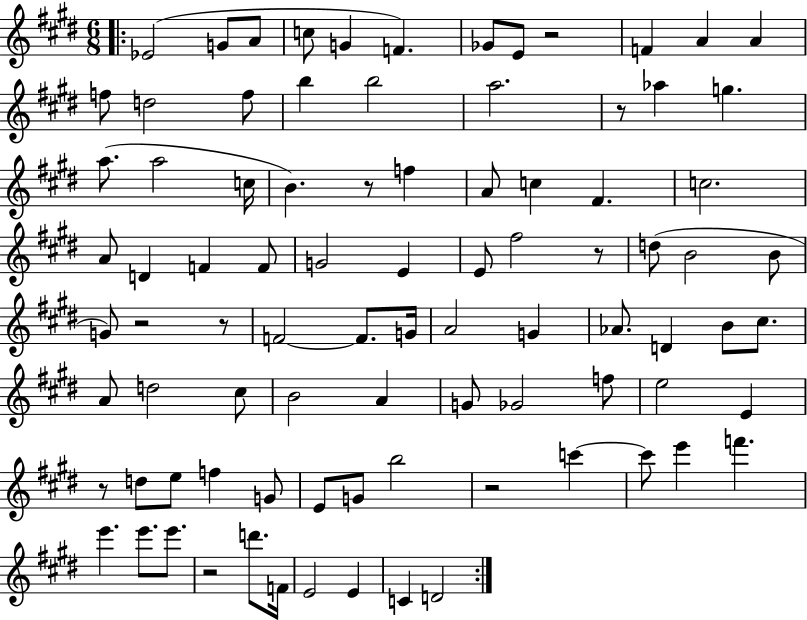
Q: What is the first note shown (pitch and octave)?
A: Eb4